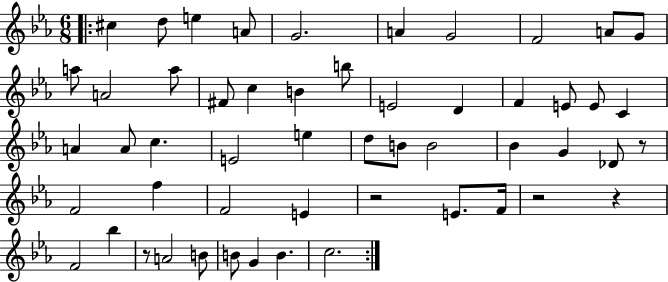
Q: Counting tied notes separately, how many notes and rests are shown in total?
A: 53